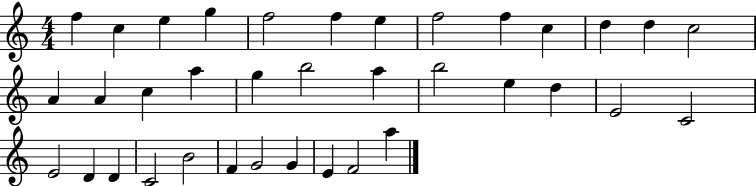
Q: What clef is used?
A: treble